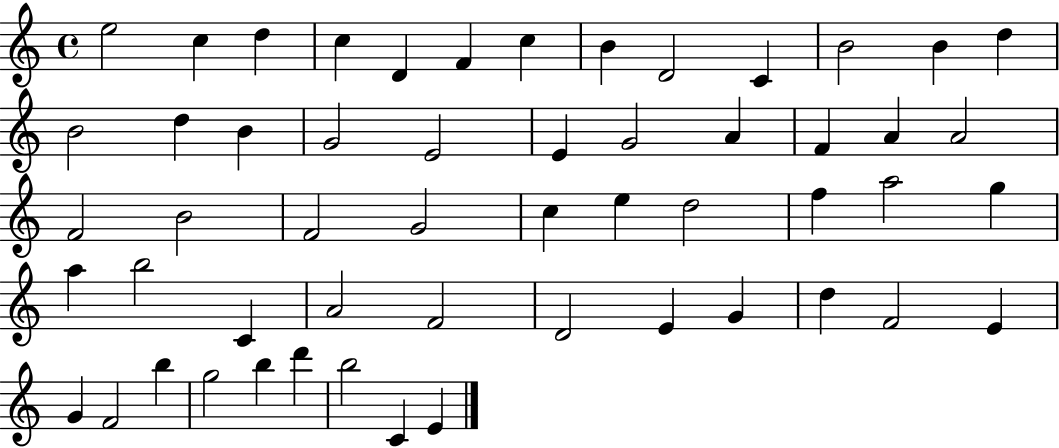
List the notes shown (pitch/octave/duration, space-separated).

E5/h C5/q D5/q C5/q D4/q F4/q C5/q B4/q D4/h C4/q B4/h B4/q D5/q B4/h D5/q B4/q G4/h E4/h E4/q G4/h A4/q F4/q A4/q A4/h F4/h B4/h F4/h G4/h C5/q E5/q D5/h F5/q A5/h G5/q A5/q B5/h C4/q A4/h F4/h D4/h E4/q G4/q D5/q F4/h E4/q G4/q F4/h B5/q G5/h B5/q D6/q B5/h C4/q E4/q